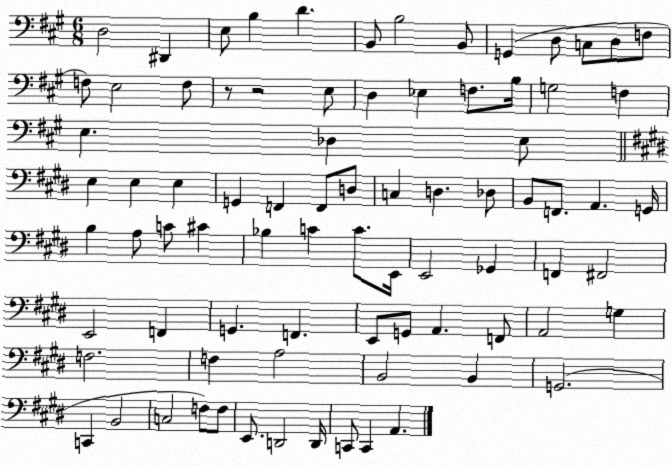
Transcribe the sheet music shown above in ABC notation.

X:1
T:
M:6/8
L:1/8
K:A clef=bass
D,4 ^D,,2 | E, B,2 D3 | B,, B,4 B,, | (=G,,2 D, =C, D, =F, |
=F,) E,4 =F, | z z4 E, | D,2 _E,2 =F,3/2 B,/2 | =G,4 =F,2 |
E,3 _D,2 E, ||
K:E clef=bass
E,2 E,2 E,2 | =G,,2 =F,,2 =F,, =D, | =C,2 =D,3 _D, | B,, =F,,3/2 A,,3 =G,,/2 |
B,2 A, =C ^C2 | _B,2 =C2 =C3/2 E,,/2 | E,,4 _G,,2 | =F,,2 ^F,,4 |
E,,4 =F,,2 | =G,,3 =F,,3 | E,, =G,, A,,3 =F,, | A,,4 =G,2 |
=F,6 | =F,2 A,4 | B,,4 B,,2 | (=G,,6 |
=C,,2 B,,4 | =C,4 =F,) =F, | E,,3/2 =D,,4 =D,,/2 | =C,, =C,,2 A,,3 |]